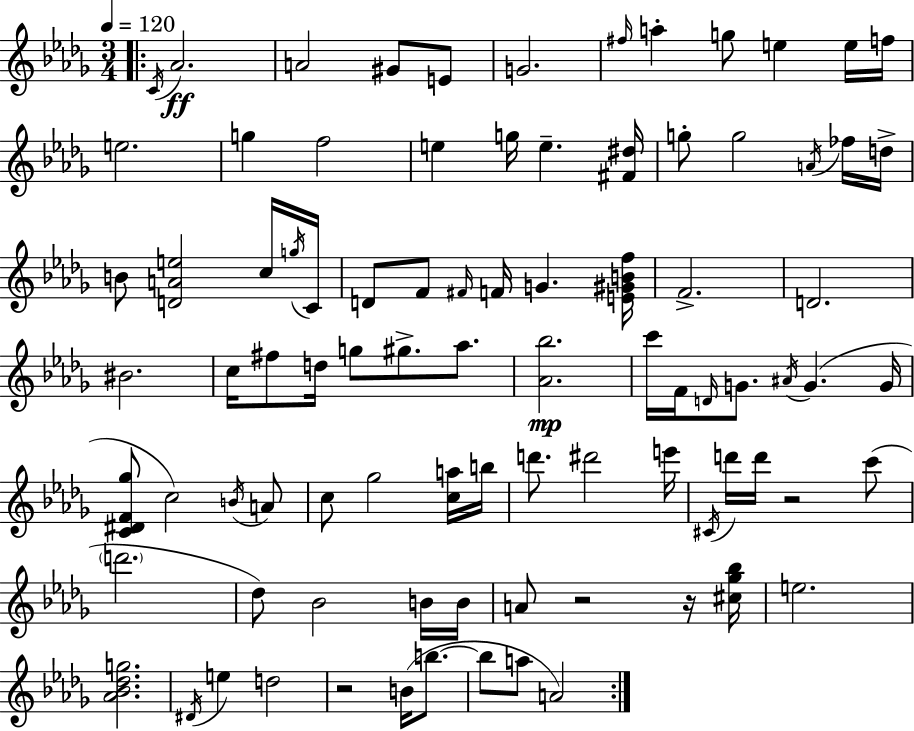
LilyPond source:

{
  \clef treble
  \numericTimeSignature
  \time 3/4
  \key bes \minor
  \tempo 4 = 120
  \repeat volta 2 { \bar ".|:" \acciaccatura { c'16 }\ff aes'2. | a'2 gis'8 e'8 | g'2. | \grace { fis''16 } a''4-. g''8 e''4 e''16 f''16 | \break e''2. | g''4 f''2 | e''4 g''16 e''4.-- <fis' dis''>16 | g''8-. g''2 \acciaccatura { a'16 } fes''16 d''16-> | \break b'8 <d' a' e''>2 c''16 \acciaccatura { g''16 } c'16 | d'8 f'8 \grace { fis'16 } f'16 g'4. <e' gis' b' f''>16 | f'2.-> | d'2. | \break bis'2. | c''16 fis''8 d''16 g''8 gis''8.-> aes''8. | <aes' bes''>2.\mp | c'''16 f'16 \grace { d'16 } g'8. \acciaccatura { ais'16 }( g'4. g'16 | \break <c' dis' f' ges''>8 c''2) \acciaccatura { b'16 } a'8 | c''8 ges''2 <c'' a''>16 b''16 | d'''8. dis'''2 e'''16 | \acciaccatura { cis'16 } d'''16 d'''16 r2 c'''8( | \break \parenthesize d'''2. | des''8) bes'2 b'16 b'16 | a'8 r2 r16 <cis'' ges'' bes''>16 | e''2. | \break <aes' bes' des'' g''>2. | \acciaccatura { dis'16 } e''4 d''2 | r2 b'16( b''8.~ | b''8 a''8 a'2) | \break }
}